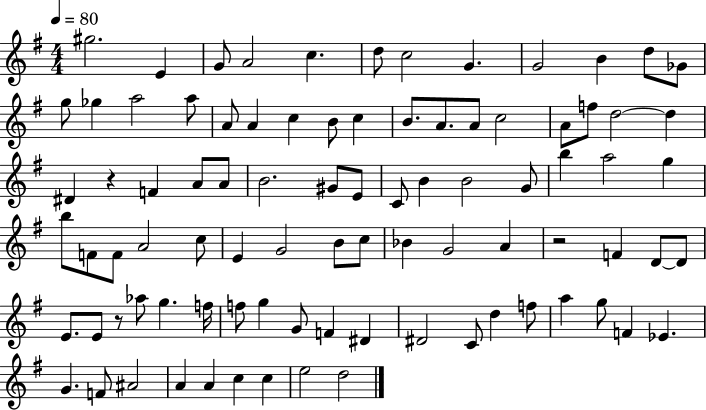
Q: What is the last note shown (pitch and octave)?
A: D5